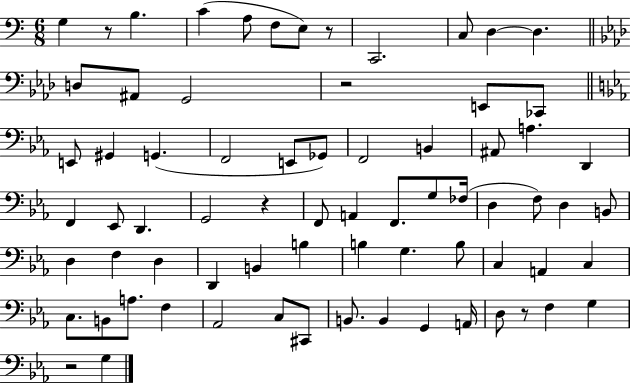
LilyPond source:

{
  \clef bass
  \numericTimeSignature
  \time 6/8
  \key c \major
  g4 r8 b4. | c'4( a8 f8 e8) r8 | c,2. | c8 d4~ d4. | \break \bar "||" \break \key f \minor d8 ais,8 g,2 | r2 e,8 ces,8 | \bar "||" \break \key ees \major e,8 gis,4 g,4.( | f,2 e,8 ges,8) | f,2 b,4 | ais,8 a4. d,4 | \break f,4 ees,8 d,4. | g,2 r4 | f,8 a,4 f,8. g8 fes16( | d4 f8) d4 b,8 | \break d4 f4 d4 | d,4 b,4 b4 | b4 g4. b8 | c4 a,4 c4 | \break c8. b,8 a8. f4 | aes,2 c8 cis,8 | b,8. b,4 g,4 a,16 | d8 r8 f4 g4 | \break r2 g4 | \bar "|."
}